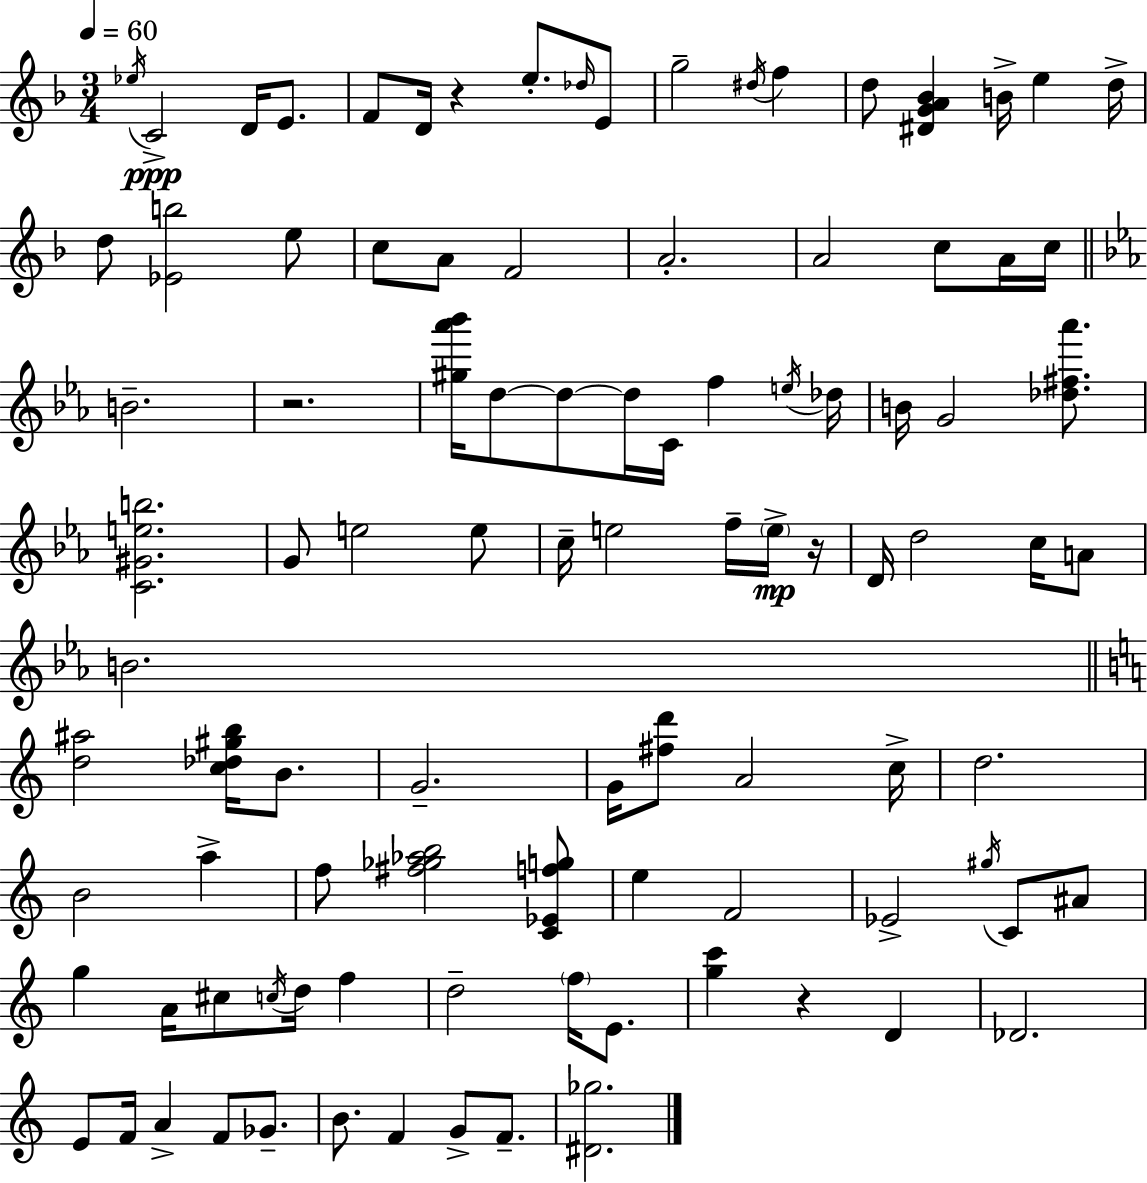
{
  \clef treble
  \numericTimeSignature
  \time 3/4
  \key f \major
  \tempo 4 = 60
  \acciaccatura { ees''16 }\ppp c'2-> d'16 e'8. | f'8 d'16 r4 e''8.-. \grace { des''16 } e'8 | g''2-- \acciaccatura { dis''16 } f''4 | d''8 <dis' g' a' bes'>4 b'16-> e''4 d''16-> | \break d''8 <ees' b''>2 e''8 | c''8 a'8 f'2 | a'2.-. | a'2 c''8 a'16 c''16 | \break \bar "||" \break \key ees \major b'2.-- | r2. | <gis'' aes''' bes'''>16 d''8~ d''8~ d''16 c'16 f''4 \acciaccatura { e''16 } des''16 | b'16 g'2 <des'' fis'' aes'''>8. | \break <c' gis' e'' b''>2. | g'8 e''2 e''8 | c''16-- e''2 f''16-- \parenthesize e''16->\mp r16 | d'16 d''2 c''16 a'8 | \break b'2. | \bar "||" \break \key a \minor <d'' ais''>2 <c'' des'' gis'' b''>16 b'8. | g'2.-- | g'16 <fis'' d'''>8 a'2 c''16-> | d''2. | \break b'2 a''4-> | f''8 <fis'' ges'' aes'' b''>2 <c' ees' f'' g''>8 | e''4 f'2 | ees'2-> \acciaccatura { gis''16 } c'8 ais'8 | \break g''4 a'16 cis''8 \acciaccatura { c''16 } d''16 f''4 | d''2-- \parenthesize f''16 e'8. | <g'' c'''>4 r4 d'4 | des'2. | \break e'8 f'16 a'4-> f'8 ges'8.-- | b'8. f'4 g'8-> f'8.-- | <dis' ges''>2. | \bar "|."
}